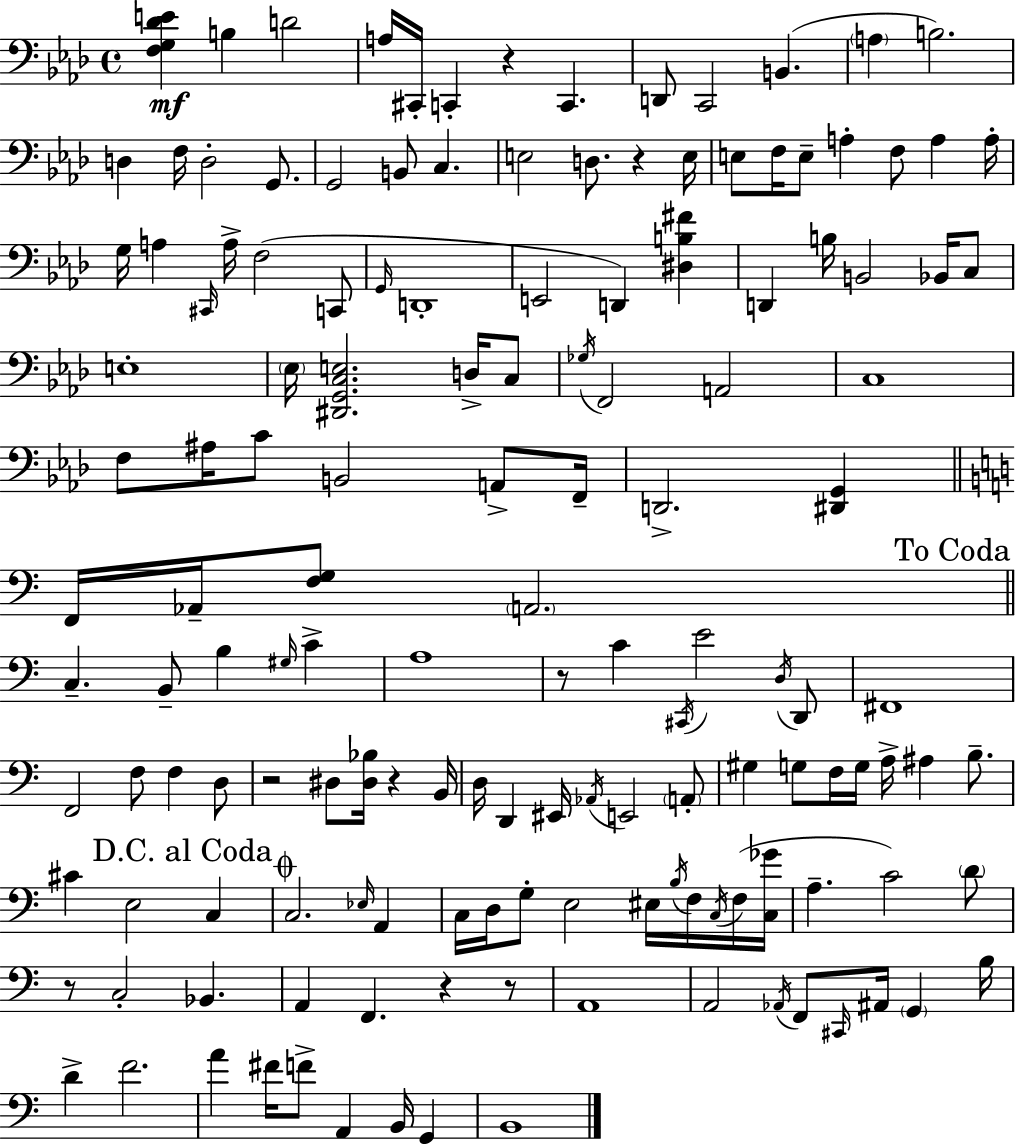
[F3,G3,Db4,E4]/q B3/q D4/h A3/s C#2/s C2/q R/q C2/q. D2/e C2/h B2/q. A3/q B3/h. D3/q F3/s D3/h G2/e. G2/h B2/e C3/q. E3/h D3/e. R/q E3/s E3/e F3/s E3/e A3/q F3/e A3/q A3/s G3/s A3/q {C#2/s} A3/s F3/h C2/e {G2/s} D2/w E2/h D2/q [D#3,B3,F#4]/q D2/q B3/s B2/h Bb2/s C3/e E3/w Eb3/s [D#2,G2,C3,E3]/h. D3/s C3/e {Gb3/s} F2/h A2/h C3/w F3/e A#3/s C4/e B2/h A2/e F2/s D2/h. [D#2,G2]/q F2/s Ab2/s [F3,G3]/e A2/h. C3/q. B2/e B3/q {G#3/s} C4/q A3/w R/e C4/q {C#2/s} E4/h {D3/s} D2/e F#2/w F2/h F3/e F3/q D3/e R/h D#3/e [D#3,Bb3]/s R/q B2/s D3/s D2/q E#2/s {Ab2/s} E2/h A2/e G#3/q G3/e F3/s G3/s A3/s A#3/q B3/e. C#4/q E3/h C3/q C3/h. {Eb3/s} A2/q C3/s D3/s G3/e E3/h E#3/s {B3/s} F3/s {C3/s} F3/s [C3,Gb4]/s A3/q. C4/h D4/e R/e C3/h Bb2/q. A2/q F2/q. R/q R/e A2/w A2/h {Ab2/s} F2/e {C#2/s} A#2/s G2/q B3/s D4/q F4/h. A4/q F#4/s F4/e A2/q B2/s G2/q B2/w